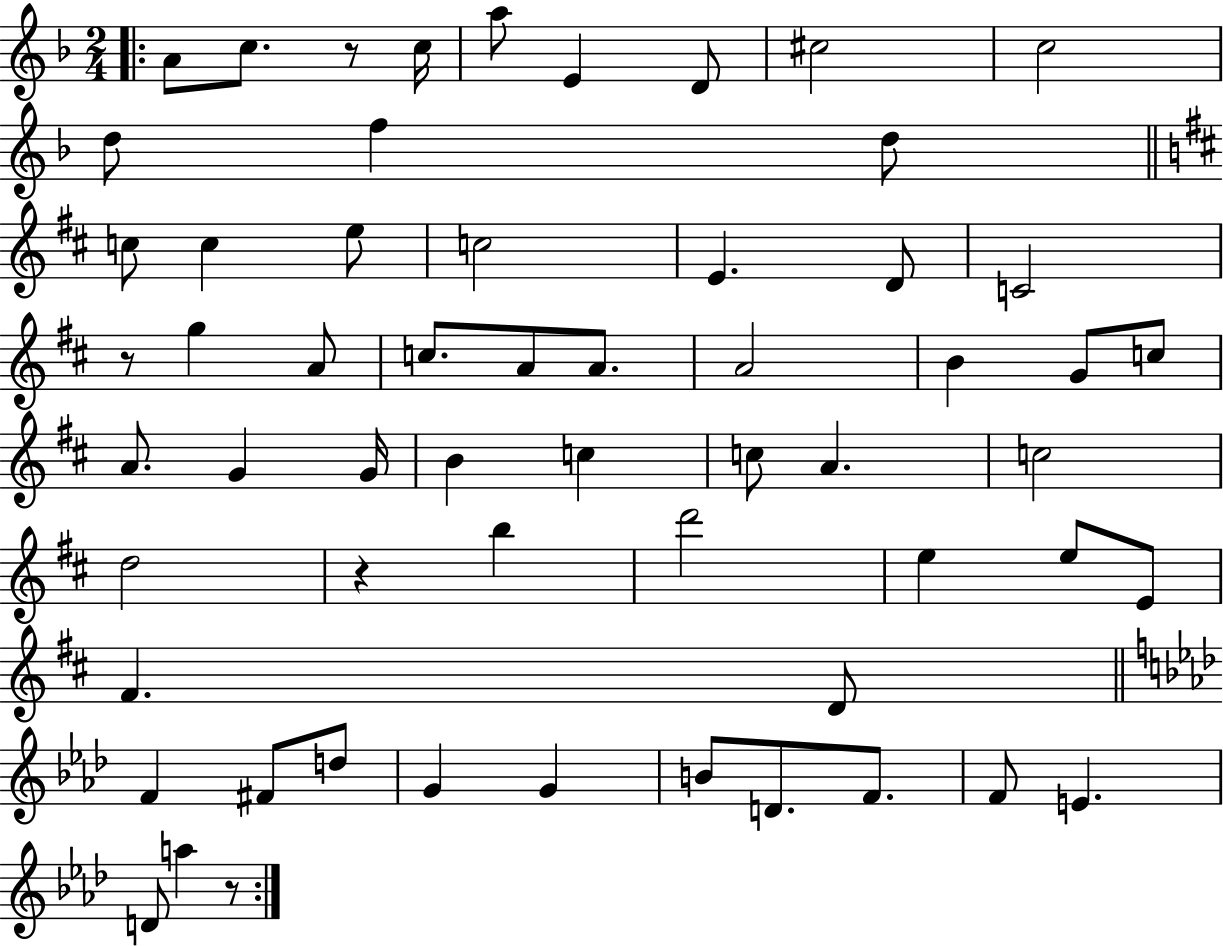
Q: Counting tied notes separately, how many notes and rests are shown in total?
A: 59